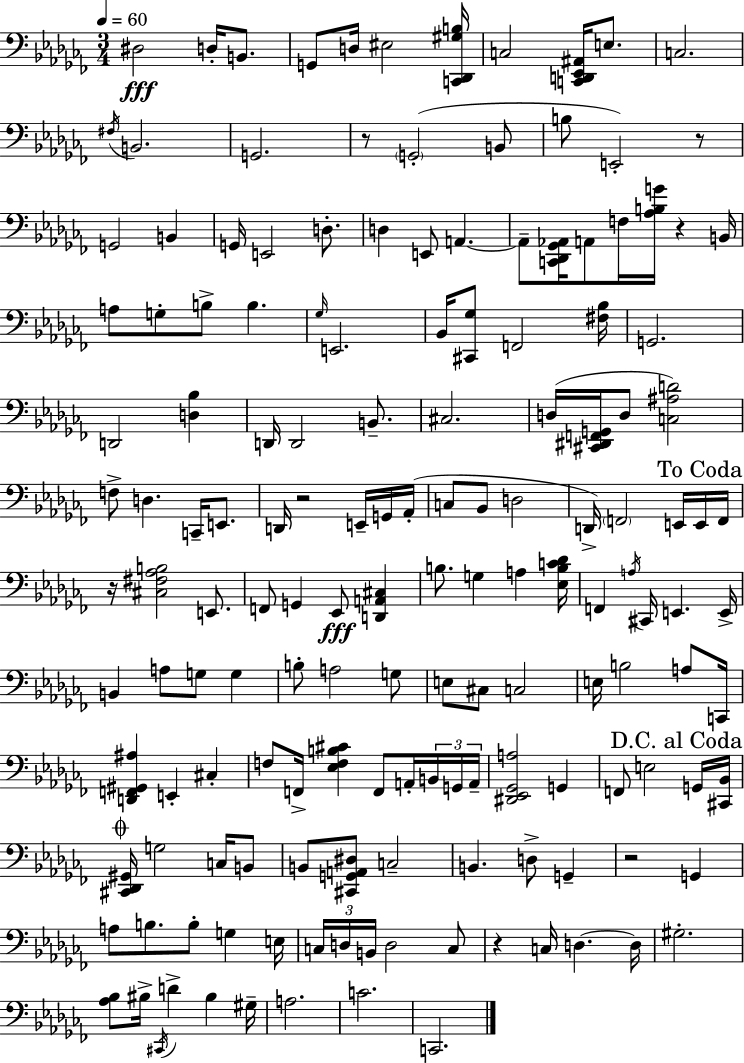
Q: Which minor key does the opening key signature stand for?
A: Ab minor